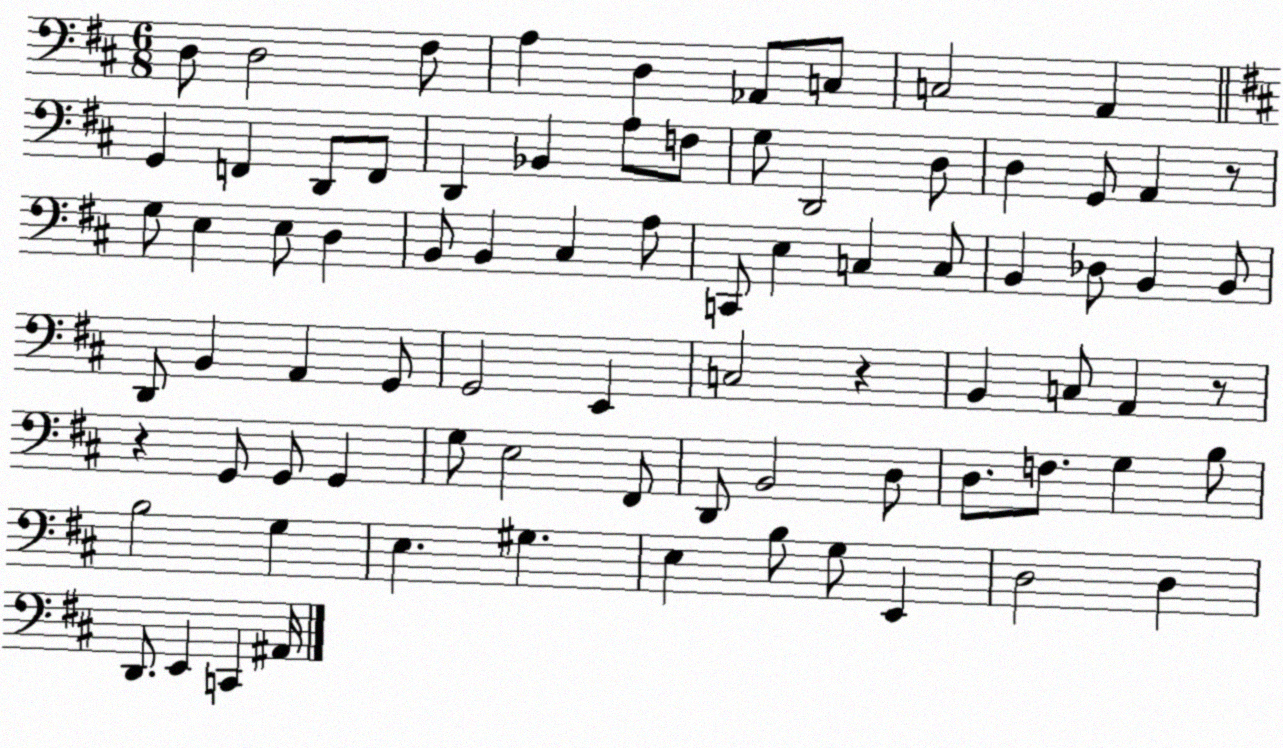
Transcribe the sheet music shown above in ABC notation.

X:1
T:
M:6/8
L:1/8
K:D clef=bass
D, D,4 F, | A,2 D,2 _A,, =C, | =C,4 A,,2 ||
K:Bm clef=bass
G,,2 =F,,2 D,, =F,, | D,,2 _B,,2 A, =F, | G, D,,4 D, | D,2 G,, A,,2 z |
G, E,2 E, D,2 | B,, B,,2 C,2 A, | =C,, E,2 =C,2 =C, | B,,2 _D, B,,2 B,, |
D,, B,,2 A,,2 G,, | G,,4 E,,2 | =C,4 z2 | B,,2 =C, A,,2 z |
z2 G,, G,, G,,2 | G, E,4 F,, | D,, B,,4 D, | D,3/2 =F,3/2 G,2 B, |
B,4 G,2 | E,3 ^G,3 | E,2 B, G, E,,2 | D,4 D,2 |
D,,3/2 E,,2 =C,,2 ^A,,/2 |]